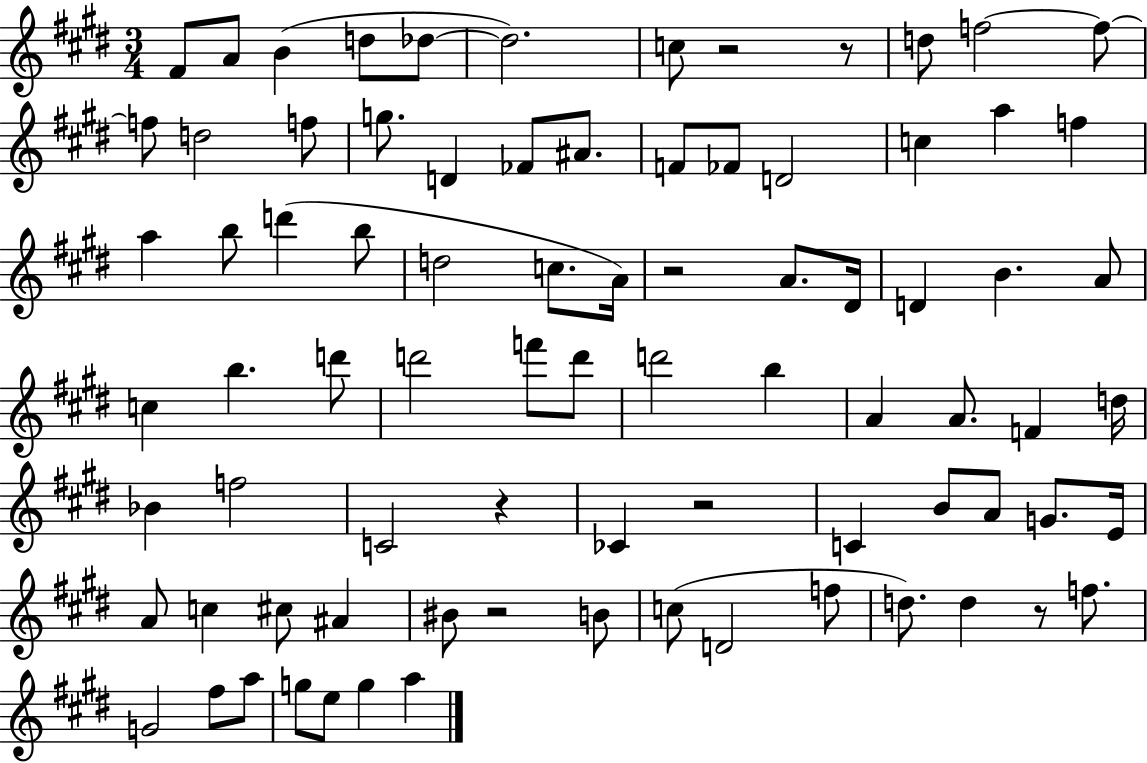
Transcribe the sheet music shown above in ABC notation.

X:1
T:
M:3/4
L:1/8
K:E
F A (B2 =d _d- | _d6) | =c z4 z | =d =f4- =f- |
=f =d4 =f | =g3/2 =D2 _F ^A3/2 | =F _F =D4 | =c2 a2 =f2 |
a2 b (=d'2 b | =d4 =c3/2 A/2) | z4 A3/2 D/2 | =D2 B3 A |
=c2 b3 =d' | =d'4 =f' =d' | =d'4 b2 | A2 A3/2 =F2 =d/2 |
_B2 =f4 | =C4 z2 | _C2 z4 | =C2 B A =G3/2 E/2 |
A =c2 ^c ^A2 | ^B z4 =B | (=c =D4 =f | =d3/2) =d2 z =f3/2 |
=G4 f a | =g e =g2 a2 |]